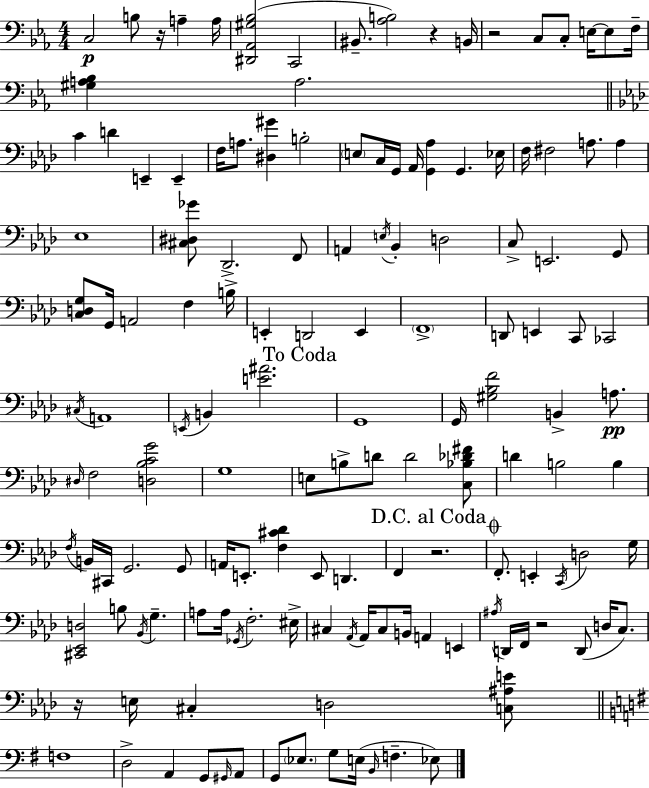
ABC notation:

X:1
T:
M:4/4
L:1/8
K:Eb clef=bass
!p!C,4 =B, z/2 !tenuto!=A,2 =A,/2 | ([^D,,A,,^G,B,]4 C,,4 | !tenuto!^B,,3/2 [A,=B,]4) z2 =B,,/2 | z4 C, .C, =E,/2- =E, !tenuto!F,/2 |
[^G,=A,B,]2 =A,6 ||
K:Fm clef=bass
C2 =D2 !tenuto!=E,,2 !tenuto!=E,,2 | F,/2 =A,3/2 [^D,^G]2 .=B,4 | =E, C,/2 G,,/2 A,,/2 [G,,A,]2 G,,3 _E,/2 | F,/2 ^F,4 =A,3/2 =A,2 |
E,8 | [^C,^D,_G] !accent!_D,,6 F,, | =A,,2 {/=E,/2} .B,,2 =D,4 | !accent!C, =E,,6 G,, |
[C,=D,G,] G,,/2 =A,,4 F,2 !accent!=B,/2 | .=E,,2 =D,,4 =E,,2 | !accent!F,,8 | =D,, =E,,2 C,, _C,,4 |
{/^C,/2} =A,,8 | {/=E,,/2} =B,,2 [=E^A]6 "^To Coda"| G,,8 | G,,/2 [^G,B,F]4 !accent!=B,,2 !pp!=A,3/2 |
{^D,/2} F,4 [=D,B,CG]4 | G,8 | =E, !accent!=B, =D =D4 [C,_B,_D^F] | =D2 =B,4 =B,2 |
{/F,/2} =B,,/2 ^C,,/2 G,,6 G,, | =A,,/2 .=E,,3/2 [F,^CD]2 =E,, =D,,3 | F,,2 z6 "^D.C. al Coda"| !coda!.F,,3/2 .=E,,2 {/C,,/2} =D,4 G,/2 |
[^C,,E,,=D,]4 =B, {/_B,,/2} !tenuto!G,3 | =A, =A,/2 {/_G,,/2} .F,6 !accent!^E,/2 | ^C,2 {/A,,/2} A,,/2 ^C, =B,,/2 =A,,2 =E,,2 | {/^A,/2} =D,,/2 F,,/2 z4 (=D,, =D,/2 C,3/2) |
z/2 =E,/2 .^C,2 =D,4 [=C,^A,=E] ||
K:Em clef=bass
=F,8 | !accent!D,4 A,,2 G,, {^G,,/2} A,, | G,, _E,3/2 G, (=E,/2 {B,,/2} !tenuto!=F,3 _E,) |]